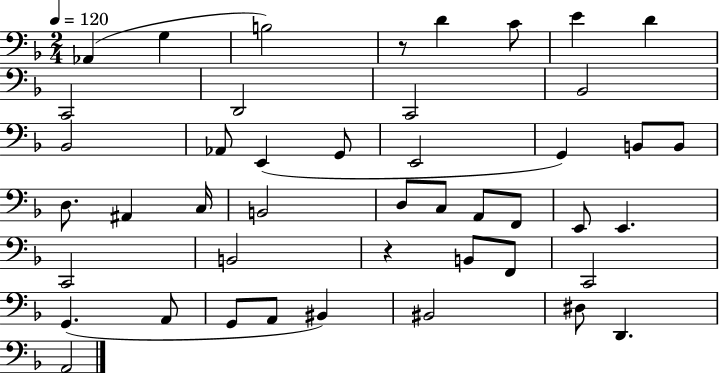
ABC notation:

X:1
T:
M:2/4
L:1/8
Q:1/4=120
K:F clef=bass
(_A,,2 G,2 | =B,4) | z D2 C | E2 D2 |
C,,4 | D,,4 | C,,4 | B,,4 |
B,,4 | _A,, (E,,2 G,, | E,,4 | G,,2) =B,, =B,, |
D,3/2 ^A,,2 C,/2 | =B,,4 | D, C, A,, F,, | E,, E,,3 |
C,,4 | =B,,4 | z2 =B,, F,, | C,,4 |
(G,,3 A,, | G,, A,, ^B,,2) | ^B,,4 | ^D, =D,,3 |
A,,4 |]